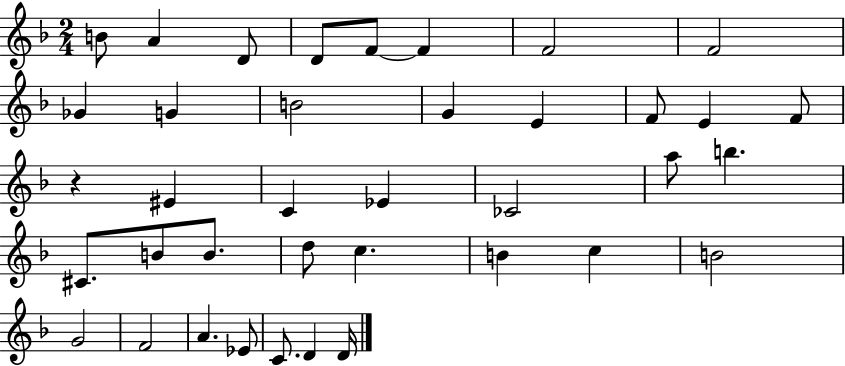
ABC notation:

X:1
T:
M:2/4
L:1/8
K:F
=B A2 D | D F- F2 | F4 | F4 |
_G2 =G2 | =B4 | G2 E2 | F E2 F |
z2 ^E2 | C2 _E2 | _C4 | a =b3 |
^C3/2 =B =B3/2 | d c3 | =B2 c2 | =B4 |
G4 | F4 | A3 _E | C3/2 D2 D/2 |]